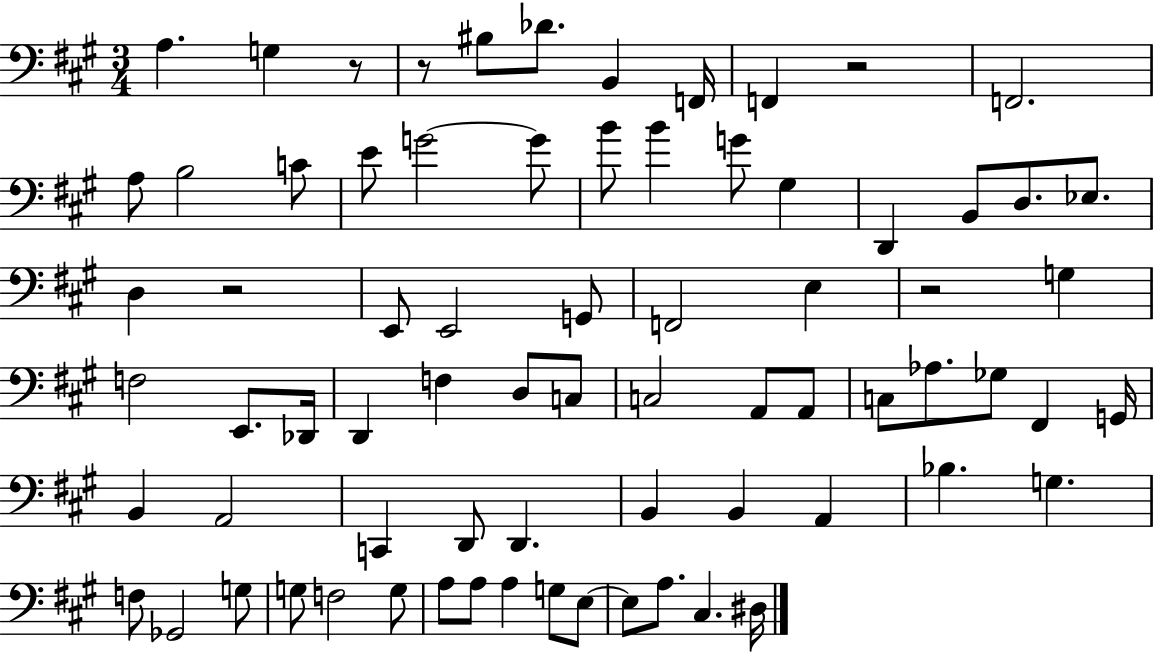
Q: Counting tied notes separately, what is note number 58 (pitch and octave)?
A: G3